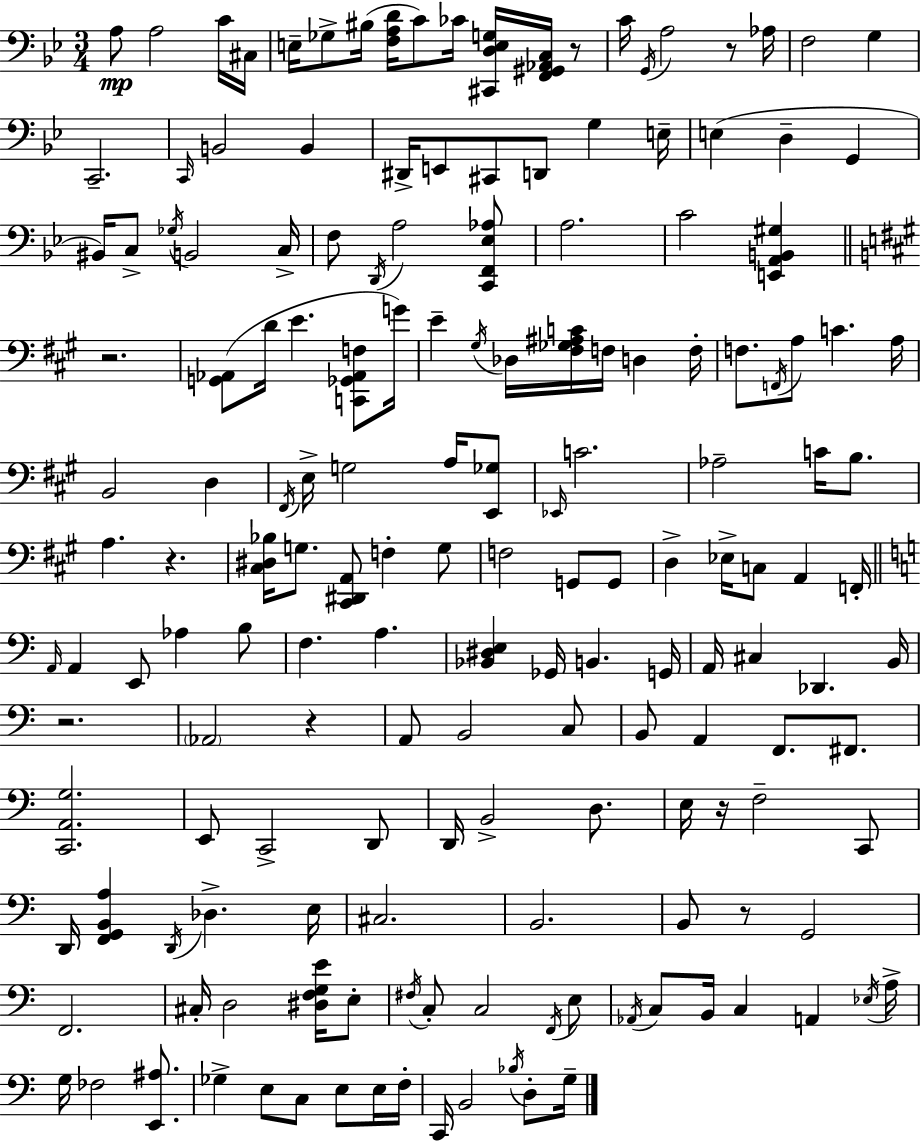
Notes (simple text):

A3/e A3/h C4/s C#3/s E3/s Gb3/e B#3/s [F3,A3,D4]/s C4/e Cb4/s [C#2,D3,E3,G3]/s [F2,G#2,Ab2,C3]/s R/e C4/s {G2/s} A3/h R/e Ab3/s F3/h G3/q C2/h. {C2/s} B2/h B2/q D#2/s E2/e C#2/e D2/e G3/q E3/s E3/q D3/q G2/q B#2/s C3/e {Gb3/s} B2/h C3/s F3/e {D2/s} A3/h [C2,F2,Eb3,Ab3]/e A3/h. C4/h [E2,A2,B2,G#3]/q R/h. [G2,Ab2]/e D4/s E4/q. [C2,Gb2,Ab2,F3]/e G4/s E4/q {G#3/s} Db3/s [F#3,Gb3,A#3,C4]/s F3/s D3/q F3/s F3/e. {F2/s} A3/e C4/q. A3/s B2/h D3/q {F#2/s} E3/s G3/h A3/s [E2,Gb3]/e {Eb2/s} C4/h. Ab3/h C4/s B3/e. A3/q. R/q. [C#3,D#3,Bb3]/s G3/e. [C#2,D#2,A2]/e F3/q G3/e F3/h G2/e G2/e D3/q Eb3/s C3/e A2/q F2/s {A2/s} A2/q E2/e Ab3/q B3/e F3/q. A3/q. [Bb2,D#3,E3]/q Gb2/s B2/q. G2/s A2/s C#3/q Db2/q. B2/s R/h. Ab2/h R/q A2/e B2/h C3/e B2/e A2/q F2/e. F#2/e. [C2,A2,G3]/h. E2/e C2/h D2/e D2/s B2/h D3/e. E3/s R/s F3/h C2/e D2/s [F2,G2,B2,A3]/q {D2/s} Db3/q. E3/s C#3/h. B2/h. B2/e R/e G2/h F2/h. C#3/s D3/h [D#3,F3,G3,E4]/s E3/e {F#3/s} C3/e C3/h {F2/s} E3/e {Ab2/s} C3/e B2/s C3/q A2/q {Eb3/s} A3/s G3/s Fb3/h [E2,A#3]/e. Gb3/q E3/e C3/e E3/e E3/s F3/s C2/s B2/h {Bb3/s} D3/e G3/s